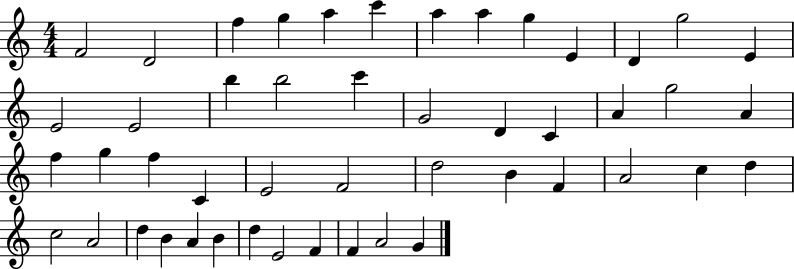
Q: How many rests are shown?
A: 0